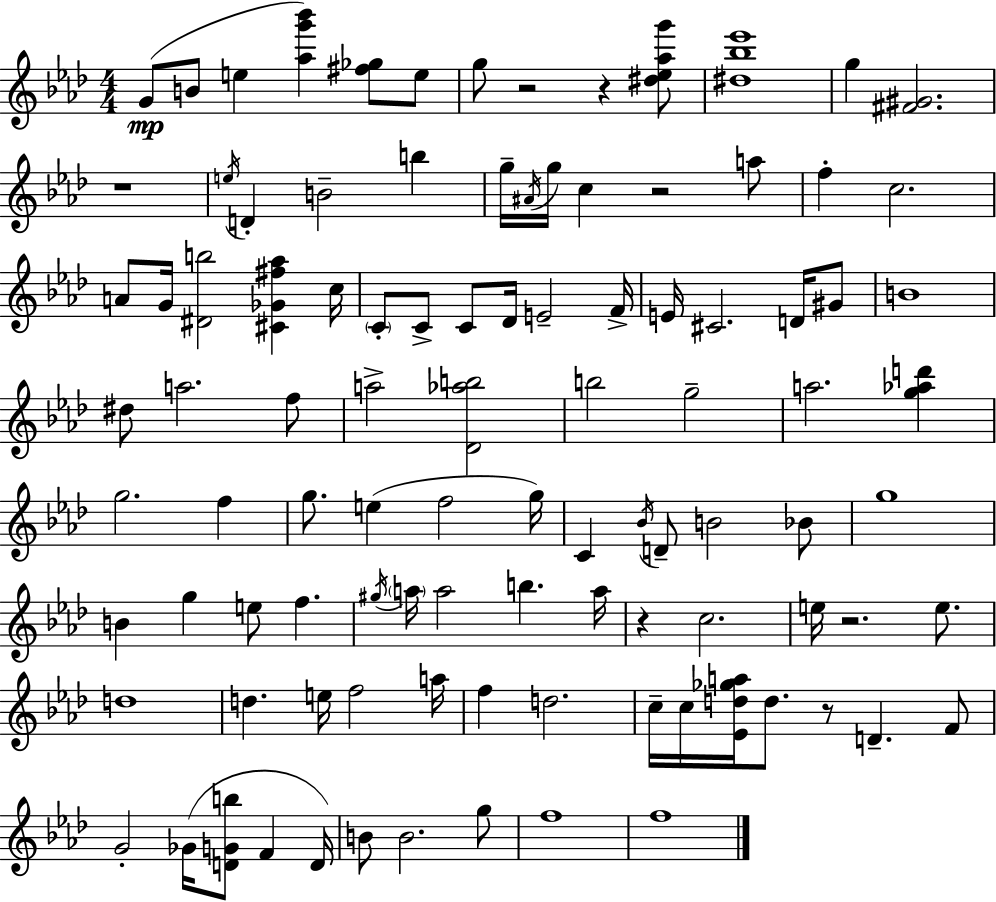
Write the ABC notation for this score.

X:1
T:
M:4/4
L:1/8
K:Fm
(!mp!G =B =e2 [ag'_b']2) [^f_g] =e | g z4 z2 [^deag'] | [^dbe']8 | g2 [^F^G]6 |
z8 | {/=e/2} .=D2 !tenuto!=B4 =b2 | !tenuto!g/2 {/^A/2} g/2 c2 z4 =a | .f2 c6 |
=A G/2 [^D=b]4 [^C_G^f_a]2 =c/2 | .C !accent!C C D/2 !tenuto!=E4 !accent!F/2 | =E/2 ^C6 =D/2 ^G | =B8 |
^d =a6 f | !accent!=a4 [D_a=b]4 | =b4 !tenuto!g4 | =a6 [g_a=d']2 |
g6 f2 | g3/2 (=e2 f4 g/2) | C2 {/B/2} !tenuto!=D =B4 _B | g8 |
=B2 g2 =e f3 | {/^g/2} =a/2 =a4 =b3 =a/2 | z2 c6 | =e/2 z6 =e3/2 |
=d8 | =d3 =e/2 f4 =a/2 | f2 =d6 | !tenuto!c/2 c/2 [E=d_g=a]/2 =d3/2 z !tenuto!=D3 F |
.G4 (_G/2 [=D=G=b] F2 =D/2) | =B =B6 g | f8 | f8 |]